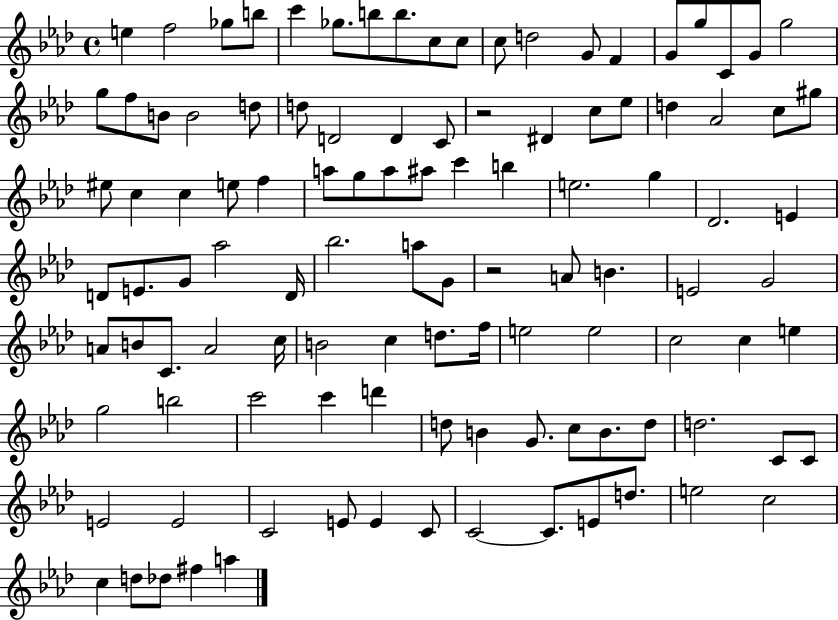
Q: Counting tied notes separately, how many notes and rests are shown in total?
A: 109